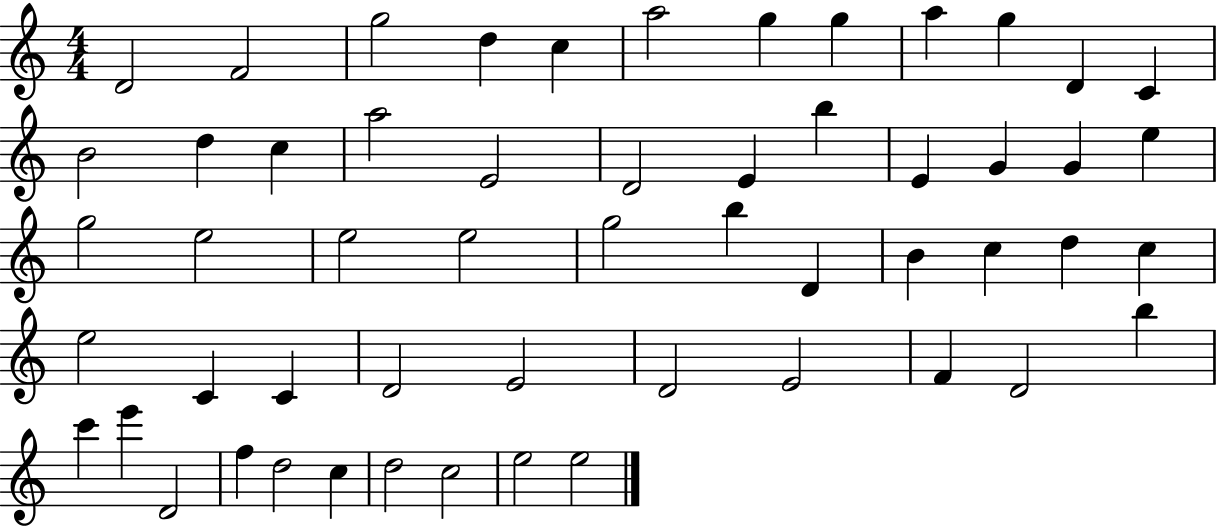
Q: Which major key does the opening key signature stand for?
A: C major